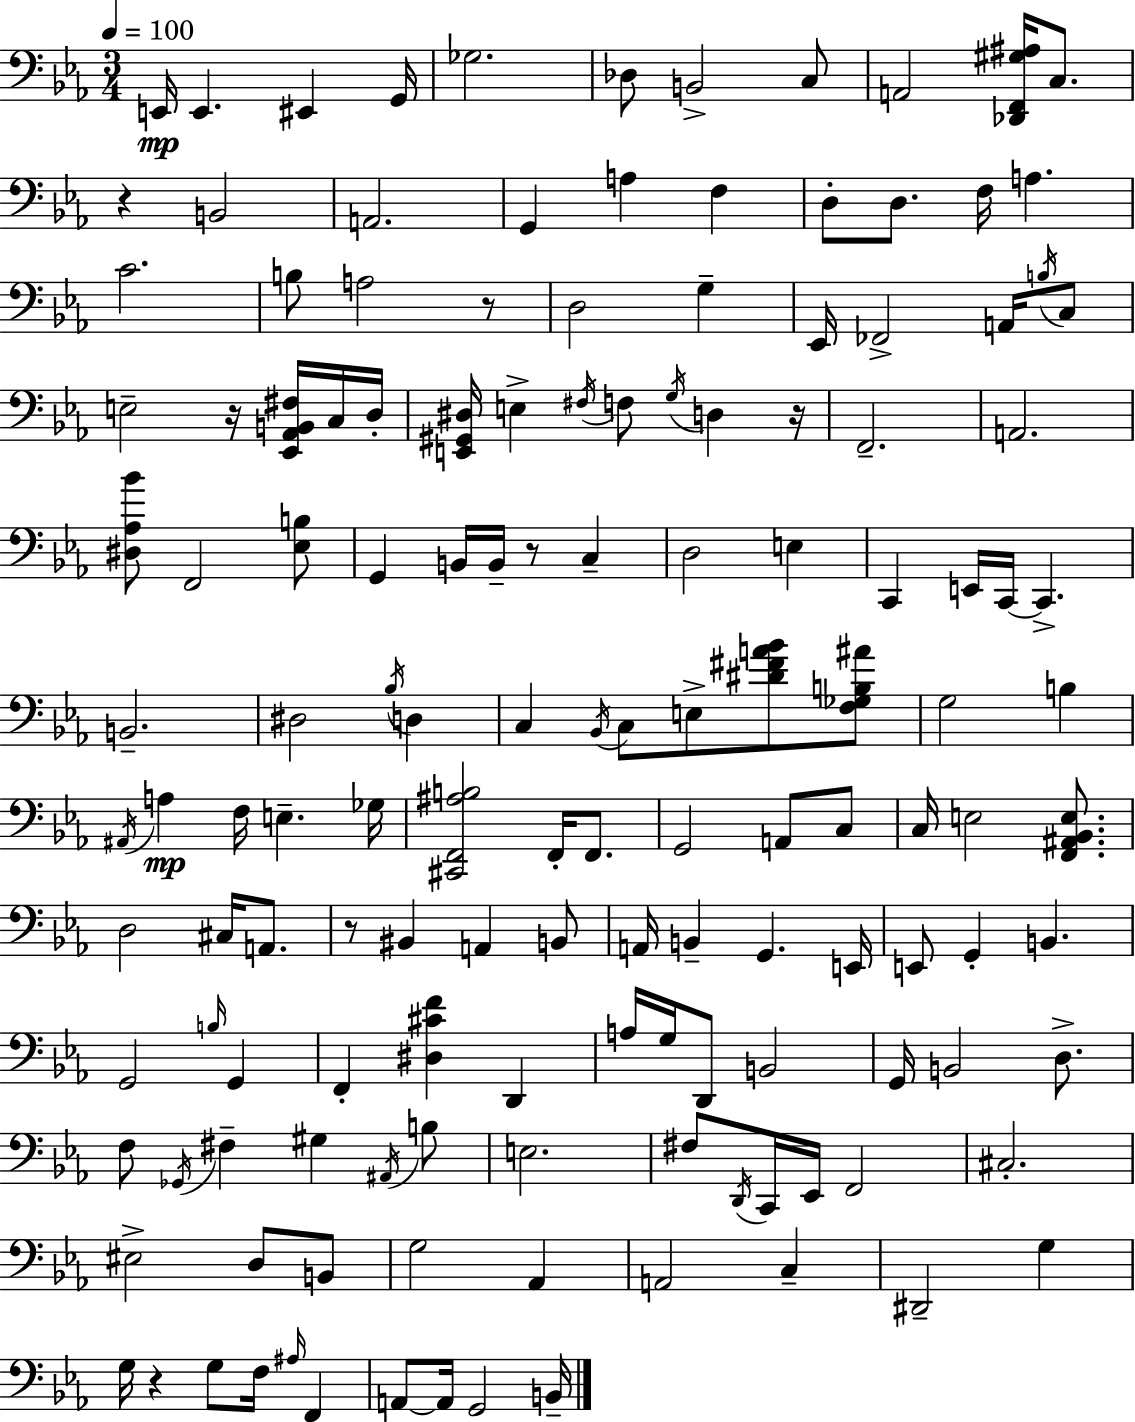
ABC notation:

X:1
T:
M:3/4
L:1/8
Q:1/4=100
K:Cm clef=bass
!mp!=E,,/2 =E,,3 ^E,,2 G,,/2 | _G,6 | _D, !accent!=B,,4 C, | =A,,4 [_D,,F,,^G,^A,]/2 C,3/2 |
z2 =B,,4 | =A,,6 | G,,2 =A,2 F,2 | .D, D,3/2 F,/2 =A,3 |
C6 | =B, =A,4 z | D,4 !tenuto!G,2 | E,,/2 !accent!_F,,4 =A,,/2 {/=B,/2} C, |
!tenuto!=E,4 z/2 [_E,,A,,=B,,^F,]/2 C,/2 .D,/2 | [=E,,^G,,^D,]/2 !accent!=E,2 {/^F,/2} =F, {/=G,/2} =D,2 z/2 | !tenuto!F,,6 | =A,,6 |
[^D,A,B] F,,4 [E,=B,] | G,,2 =B,,/2 !tenuto!=B,,/2 z !tenuto!C,2 | D,4 =E,2 | C,,2 =E,,/2 C,,/2- !accent!C,,3 |
!tenuto!=B,,6 | ^D,4 {/B,/2} =D,2 | C,2 {/B,,/2} C, !accent!=E, [^D^F=AB] [=F,_G,=B,^A] | G,4 =B,2 |
{/^A,,/2} !mp!=A,2 F,/2 !tenuto!=E,3 _G,/2 | [^C,,F,,^A,=B,]4 .F,,/2 F,,3/2 | G,,4 =A,, C, | C,/2 =E,4 [F,,^A,,B,,=E,]3/2 |
D,4 ^C,/2 =A,,3/2 | z ^B,,2 =A,,2 =B,, | =A,,/2 !tenuto!=B,,2 G,,3 =E,,/2 | =E,, .G,,2 =B,,3 |
G,,4 {=B,/2} G,,2 | .F,,2 [^D,^CF]2 =D,,2 | =A,/2 G,/2 D,, =B,,4 | G,,/2 =B,,4 !accent!D,3/2 |
F, {/_G,,/2} !tenuto!^F,2 ^G,2 {/^A,,/2} =B, | =E,6 | ^F, {/D,,/2} C,,/2 E,,/2 =F,,4 | .^C,6 |
!accent!^E,4 D, =B,, | G,4 A,,2 | =A,,4 !tenuto!C,2 | !tenuto!^D,,4 G,2 |
G,/2 z2 G, F,/2 {^A,/2} F,,2 | =A,,- =A,,/2 G,,4 !tenuto!=B,,/2 |]